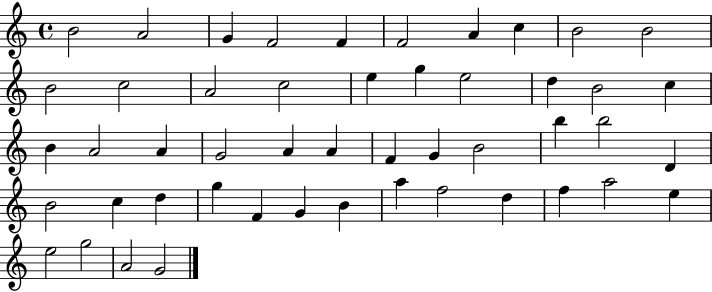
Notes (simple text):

B4/h A4/h G4/q F4/h F4/q F4/h A4/q C5/q B4/h B4/h B4/h C5/h A4/h C5/h E5/q G5/q E5/h D5/q B4/h C5/q B4/q A4/h A4/q G4/h A4/q A4/q F4/q G4/q B4/h B5/q B5/h D4/q B4/h C5/q D5/q G5/q F4/q G4/q B4/q A5/q F5/h D5/q F5/q A5/h E5/q E5/h G5/h A4/h G4/h